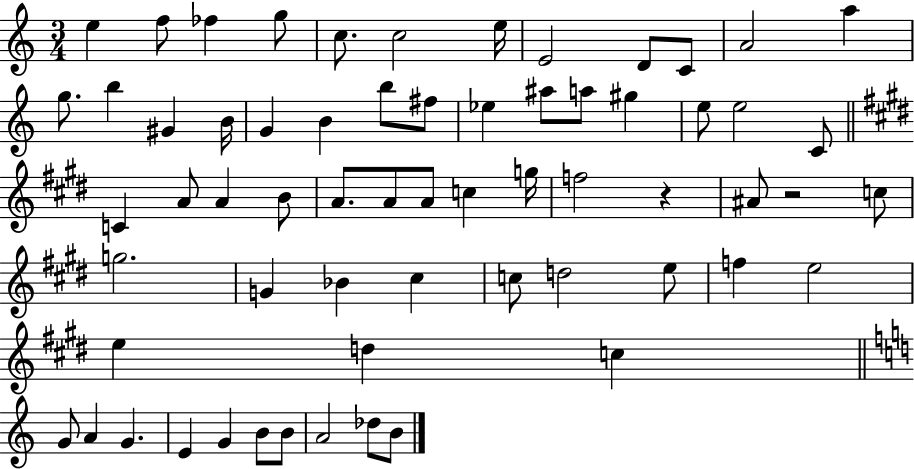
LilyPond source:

{
  \clef treble
  \numericTimeSignature
  \time 3/4
  \key c \major
  e''4 f''8 fes''4 g''8 | c''8. c''2 e''16 | e'2 d'8 c'8 | a'2 a''4 | \break g''8. b''4 gis'4 b'16 | g'4 b'4 b''8 fis''8 | ees''4 ais''8 a''8 gis''4 | e''8 e''2 c'8 | \break \bar "||" \break \key e \major c'4 a'8 a'4 b'8 | a'8. a'8 a'8 c''4 g''16 | f''2 r4 | ais'8 r2 c''8 | \break g''2. | g'4 bes'4 cis''4 | c''8 d''2 e''8 | f''4 e''2 | \break e''4 d''4 c''4 | \bar "||" \break \key a \minor g'8 a'4 g'4. | e'4 g'4 b'8 b'8 | a'2 des''8 b'8 | \bar "|."
}